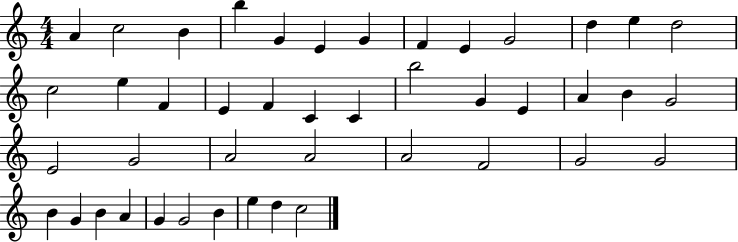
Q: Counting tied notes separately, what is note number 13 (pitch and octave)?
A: D5